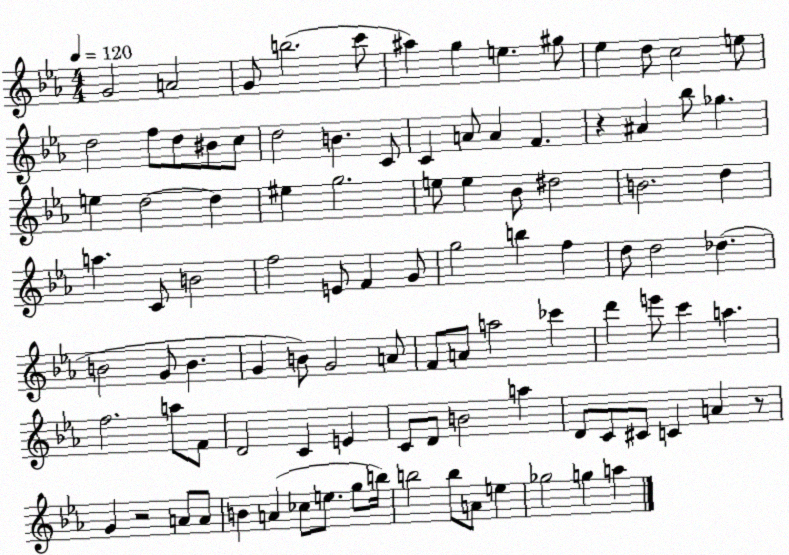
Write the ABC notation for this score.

X:1
T:
M:4/4
L:1/8
Q:1/4=120
K:Eb
G4 =A4 | G (=b6 c' | ^a2) g2 =e3 ^g | e2 d c4 =e |
d4 f d ^B c | d4 =B3 C | C2 =A =A2 F3 | z2 ^A2 b _g3 |
=e2 d4- d2 | ^e2 g6 | =e =e2 B ^d4 | =B6 d2 |
=a3 C =B4 | f4 =E F2 G | g4 =b2 f2 | d d4 (_d3 |
=B4 G =B3 | G2 =B) G4 =A | F =A =a4 _c'2 | d'2 =e' c'2 =a3 |
f6 =a F | D4 C2 =E2 | C D =B4 =a2 | D C ^C =C2 =A2 z |
G2 z4 =A =A | =B2 (=A2 _c =e3/2 g =b/2) | =b4 =b =A =e2 | _g4 =g2 =a2 |]